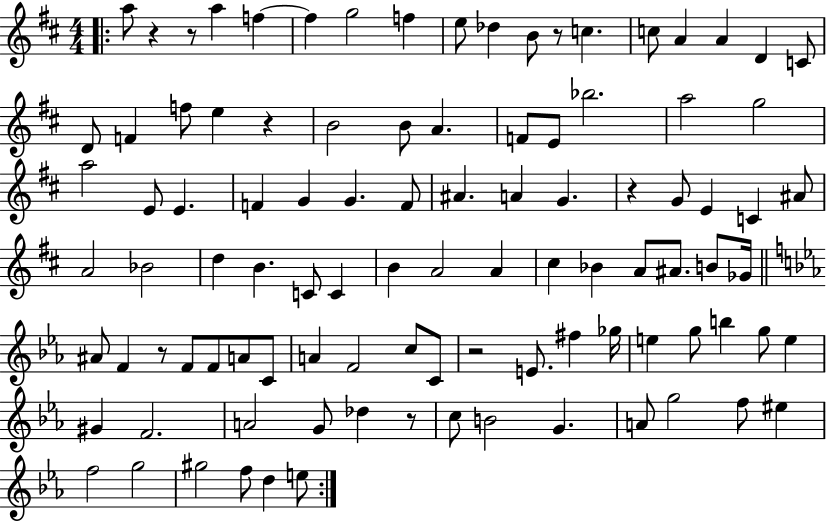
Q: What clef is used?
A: treble